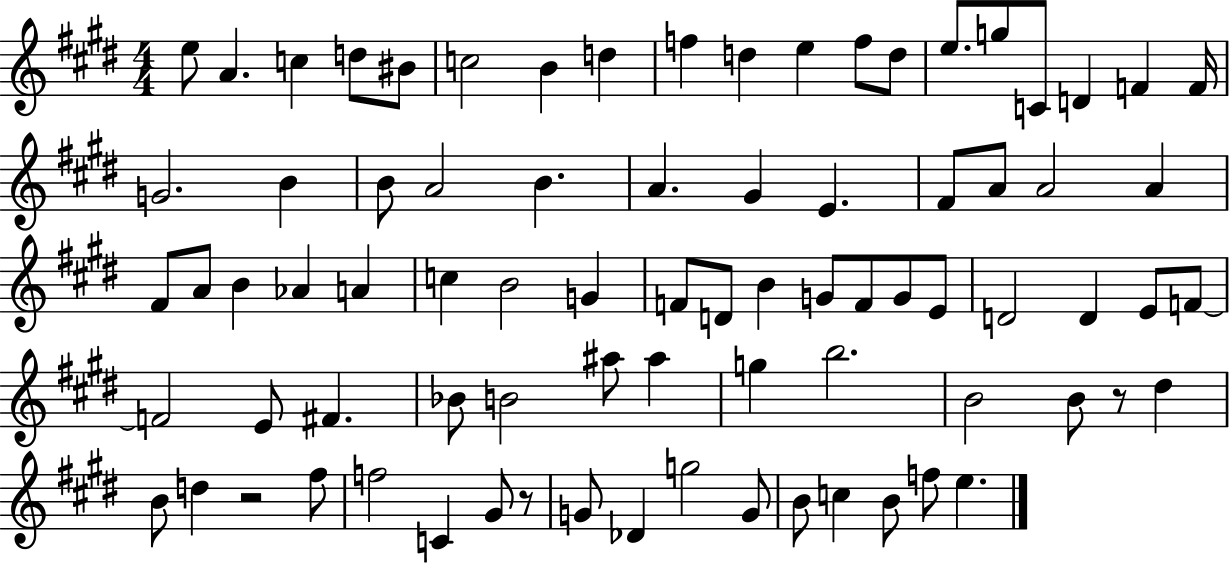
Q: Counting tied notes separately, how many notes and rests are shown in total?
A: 80